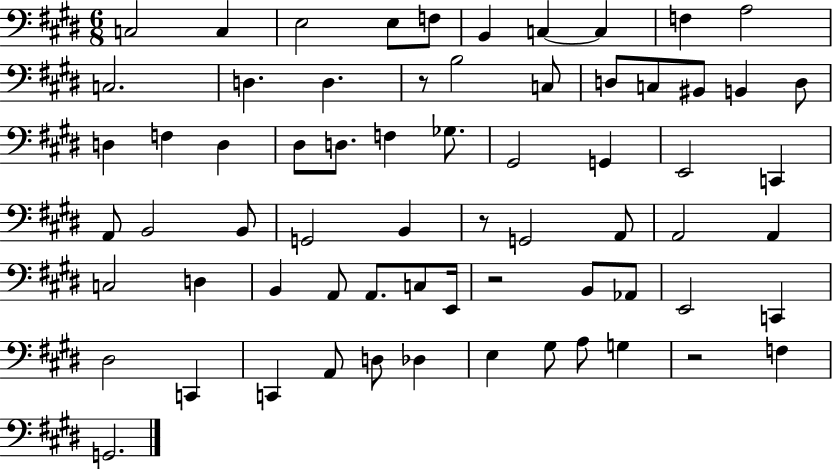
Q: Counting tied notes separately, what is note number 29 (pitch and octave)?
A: G2